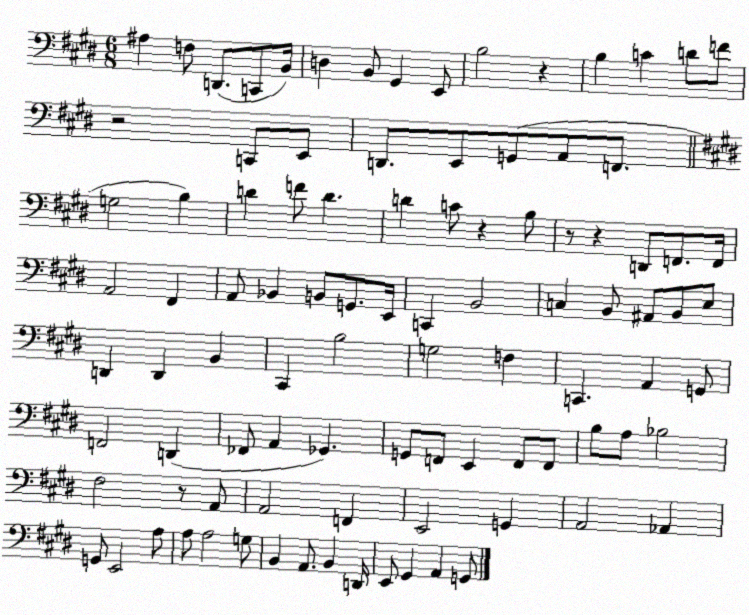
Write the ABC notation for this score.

X:1
T:
M:6/8
L:1/8
K:E clef=bass
^A,2 =F, (=D,,3/2 =C,, B,,/2) | =D,2 B,, G,,2 E,, | B,4 z2 | B,2 =C2 =D =F |
z4 =C,, E,, | =D,,3/2 E,, (=G,, A,, =F,,3/2 ||
K:E clef=bass
=G,4 B,2) | =D2 =F =D3 | =D2 =C z2 B, | z z2 =D,, =F,,3/2 =F,,/2 |
A,,4 F,,2 | A,, _B,,2 =B,, =G,,3/2 E,,/2 | =C,,2 B,,4 | =C,2 B,, ^A,, B,, E, |
=D,,2 =D,,2 B,,2 | C,,2 B,4 | =G,4 =F,2 | =C,,3 A,,2 =G,, |
=F,,4 (=D,,2 | _F,, A,,2 _G,,3) | =G,, =F,, E,,2 =F,, =F,, | B, A, _B,4 |
F,4 z A,, | A,,4 =F,,2 | E,,4 =G,,2 | A,,4 _A,,2 |
=G,, E,,4 A, | A, A,4 =G, | B,,2 A,,3/2 B,,2 =D,,/2 | E,, G,,2 A,,2 =G,, |]